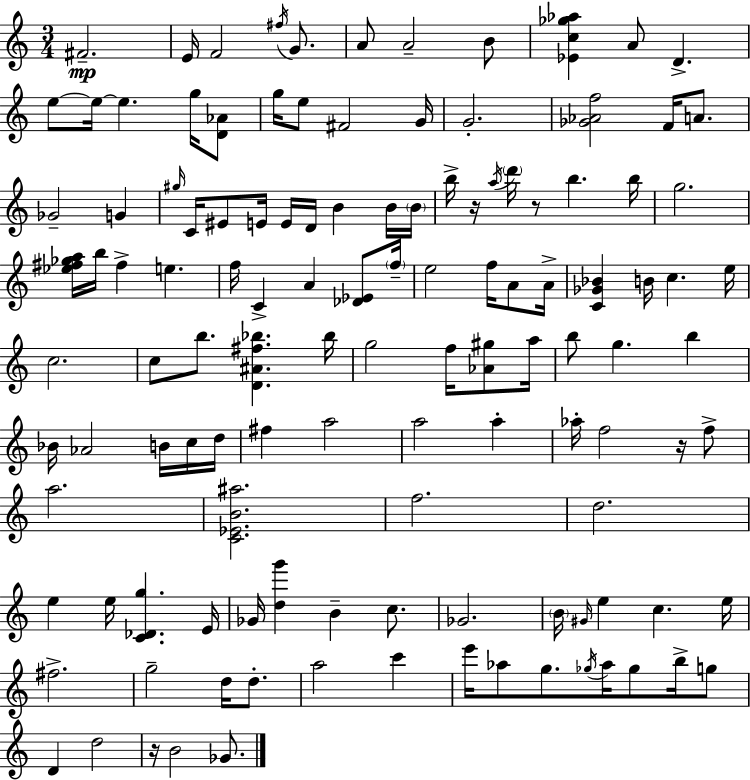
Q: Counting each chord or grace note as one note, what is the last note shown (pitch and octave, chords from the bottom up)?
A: Gb4